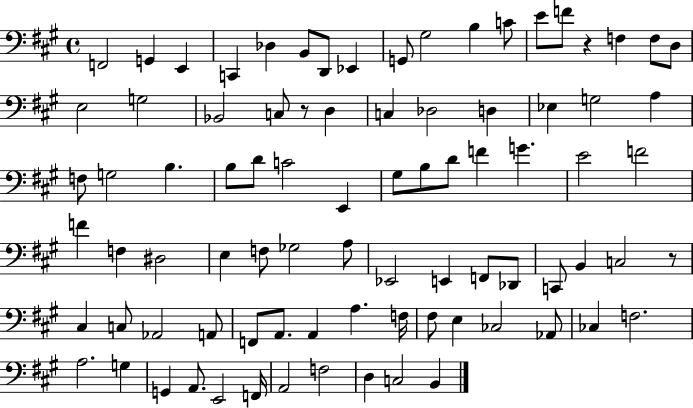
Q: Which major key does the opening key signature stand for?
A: A major